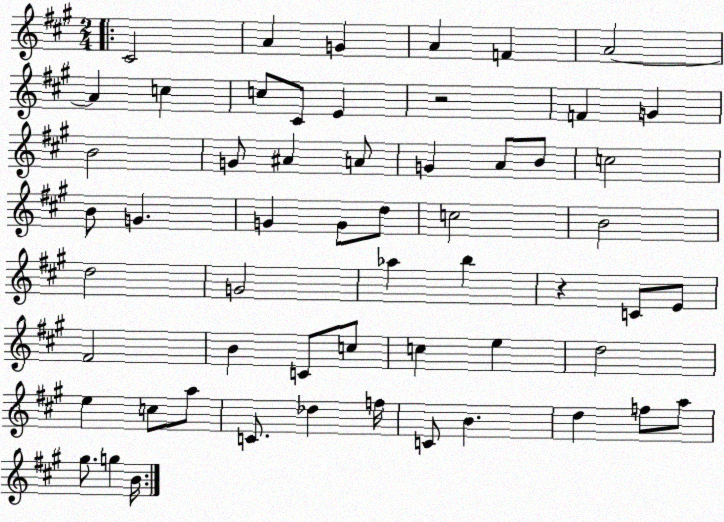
X:1
T:
M:2/4
L:1/8
K:A
|: C4 | A2 =G2 | A2 =F2 | A4- |
A2 =c2 | =c ^C E2 | z4 | =F2 =G2 |
B4 | =G ^A2 =A | =G2 A B | =c4 |
B =G3 | =G2 =G d | =c4 | B4 |
d4 | =G4 | _a2 b2 | z2 =C E |
F4 | B2 =C =c | =c2 e2 | d4 |
e2 =c a | =C3/2 _d2 =f/2 | =C B3 | d2 =f a |
g3/2 =g2 B/2 :|